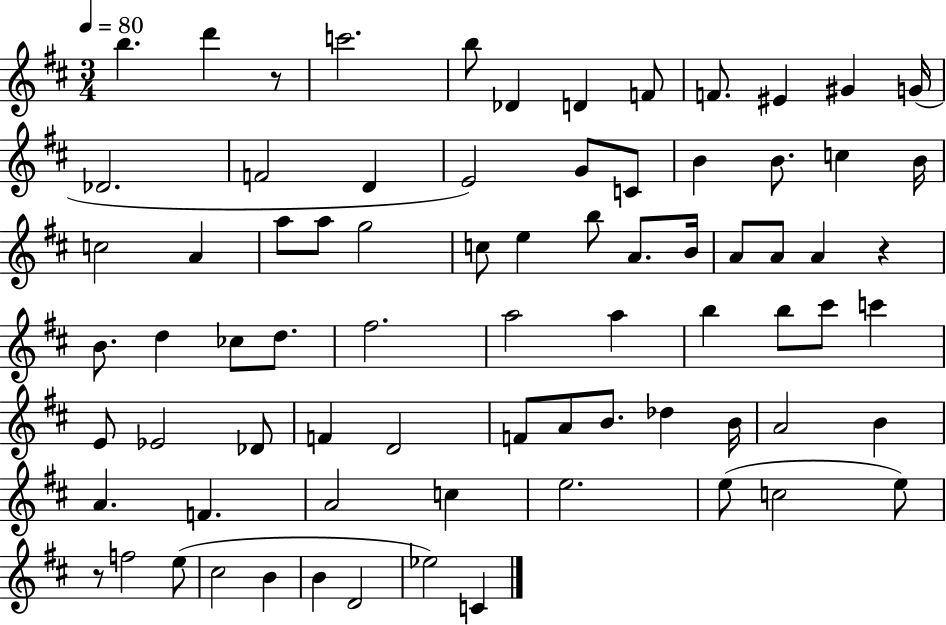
{
  \clef treble
  \numericTimeSignature
  \time 3/4
  \key d \major
  \tempo 4 = 80
  b''4. d'''4 r8 | c'''2. | b''8 des'4 d'4 f'8 | f'8. eis'4 gis'4 g'16( | \break des'2. | f'2 d'4 | e'2) g'8 c'8 | b'4 b'8. c''4 b'16 | \break c''2 a'4 | a''8 a''8 g''2 | c''8 e''4 b''8 a'8. b'16 | a'8 a'8 a'4 r4 | \break b'8. d''4 ces''8 d''8. | fis''2. | a''2 a''4 | b''4 b''8 cis'''8 c'''4 | \break e'8 ees'2 des'8 | f'4 d'2 | f'8 a'8 b'8. des''4 b'16 | a'2 b'4 | \break a'4. f'4. | a'2 c''4 | e''2. | e''8( c''2 e''8) | \break r8 f''2 e''8( | cis''2 b'4 | b'4 d'2 | ees''2) c'4 | \break \bar "|."
}